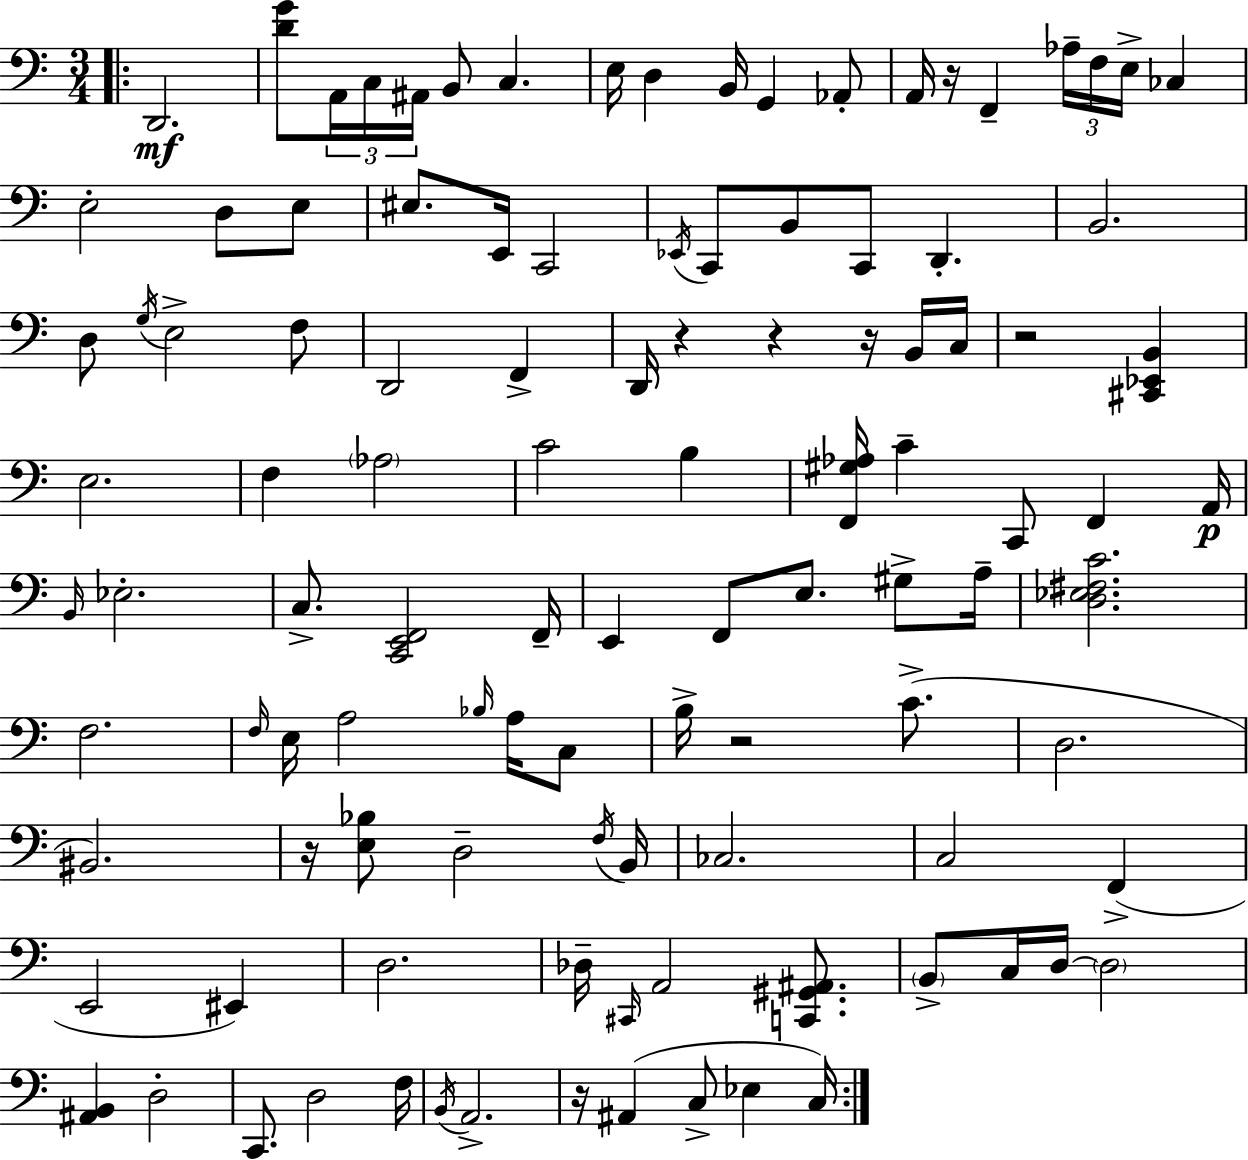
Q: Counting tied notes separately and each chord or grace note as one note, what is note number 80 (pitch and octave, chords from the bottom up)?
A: E2